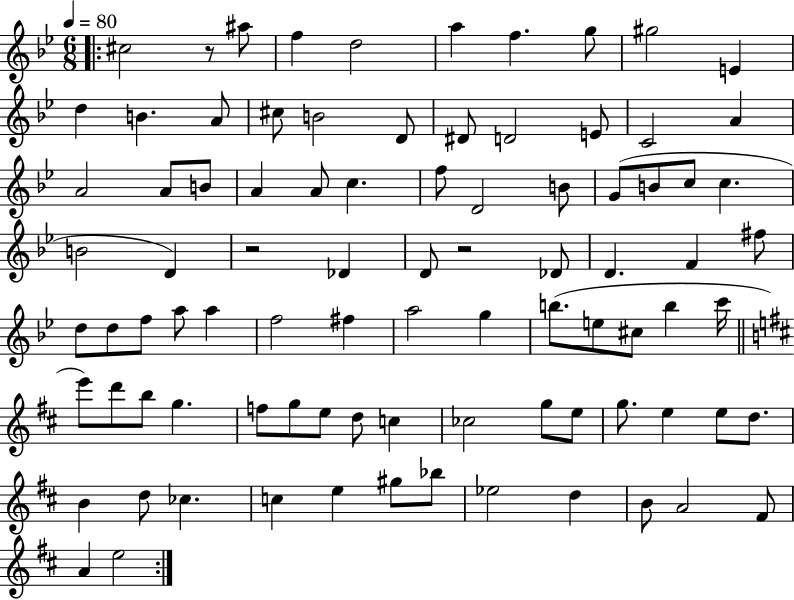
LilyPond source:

{
  \clef treble
  \numericTimeSignature
  \time 6/8
  \key bes \major
  \tempo 4 = 80
  \repeat volta 2 { \bar ".|:" cis''2 r8 ais''8 | f''4 d''2 | a''4 f''4. g''8 | gis''2 e'4 | \break d''4 b'4. a'8 | cis''8 b'2 d'8 | dis'8 d'2 e'8 | c'2 a'4 | \break a'2 a'8 b'8 | a'4 a'8 c''4. | f''8 d'2 b'8 | g'8( b'8 c''8 c''4. | \break b'2 d'4) | r2 des'4 | d'8 r2 des'8 | d'4. f'4 fis''8 | \break d''8 d''8 f''8 a''8 a''4 | f''2 fis''4 | a''2 g''4 | b''8.( e''8 cis''8 b''4 c'''16 | \break \bar "||" \break \key d \major e'''8) d'''8 b''8 g''4. | f''8 g''8 e''8 d''8 c''4 | ces''2 g''8 e''8 | g''8. e''4 e''8 d''8. | \break b'4 d''8 ces''4. | c''4 e''4 gis''8 bes''8 | ees''2 d''4 | b'8 a'2 fis'8 | \break a'4 e''2 | }
}